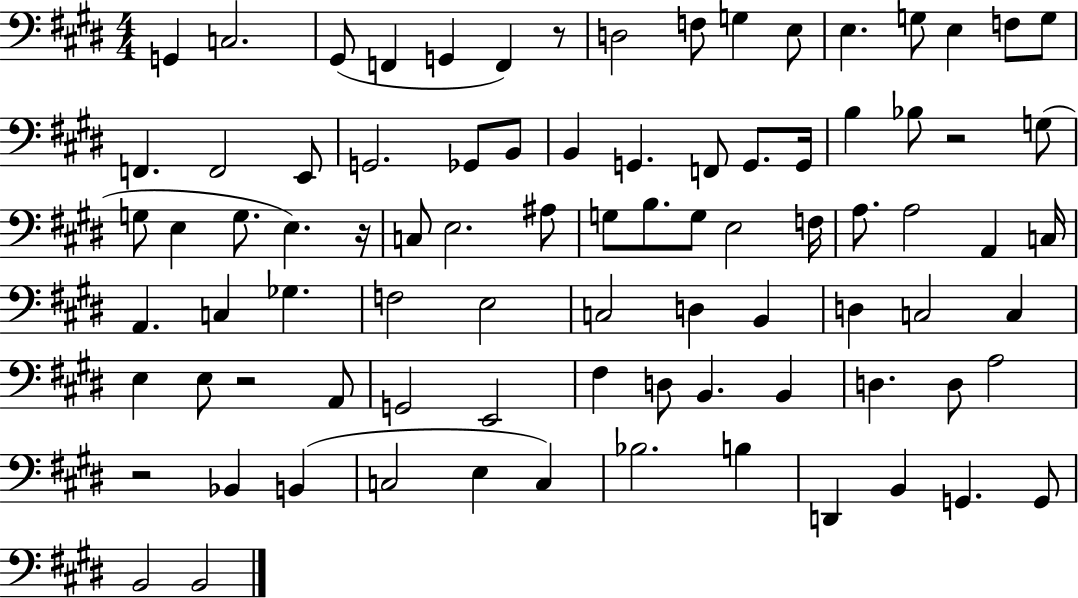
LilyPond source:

{
  \clef bass
  \numericTimeSignature
  \time 4/4
  \key e \major
  g,4 c2. | gis,8( f,4 g,4 f,4) r8 | d2 f8 g4 e8 | e4. g8 e4 f8 g8 | \break f,4. f,2 e,8 | g,2. ges,8 b,8 | b,4 g,4. f,8 g,8. g,16 | b4 bes8 r2 g8( | \break g8 e4 g8. e4.) r16 | c8 e2. ais8 | g8 b8. g8 e2 f16 | a8. a2 a,4 c16 | \break a,4. c4 ges4. | f2 e2 | c2 d4 b,4 | d4 c2 c4 | \break e4 e8 r2 a,8 | g,2 e,2 | fis4 d8 b,4. b,4 | d4. d8 a2 | \break r2 bes,4 b,4( | c2 e4 c4) | bes2. b4 | d,4 b,4 g,4. g,8 | \break b,2 b,2 | \bar "|."
}